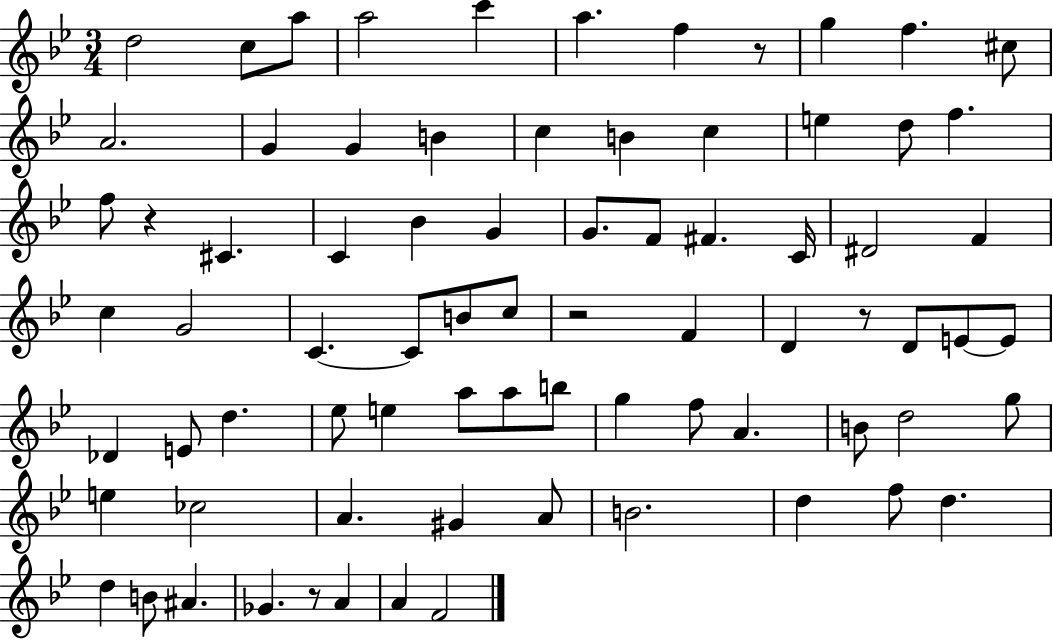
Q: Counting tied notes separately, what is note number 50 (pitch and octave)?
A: B5